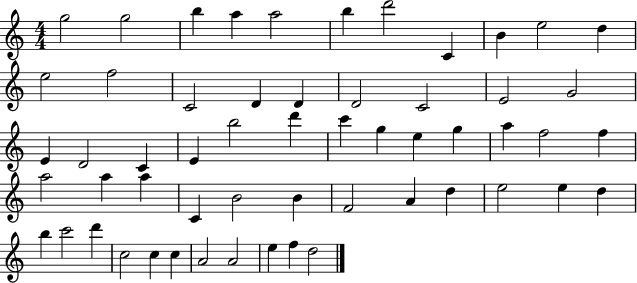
X:1
T:
M:4/4
L:1/8
K:C
g4 g4 | b2 a2 a4 | b2 d'4 C2 | B2 e4 d2 |
e4 f4 | C4 D2 D2 | D4 C4 | E4 G4 |
E2 D4 C2 | E2 b4 d'2 | c'2 g2 e2 g2 | a2 f4 f2 |
a4 a2 a2 | C2 B4 B2 | F4 A2 d2 | e4 e2 d2 |
b2 c'4 d'2 | c4 c2 c2 | A4 A4 | e2 f2 d4 |]